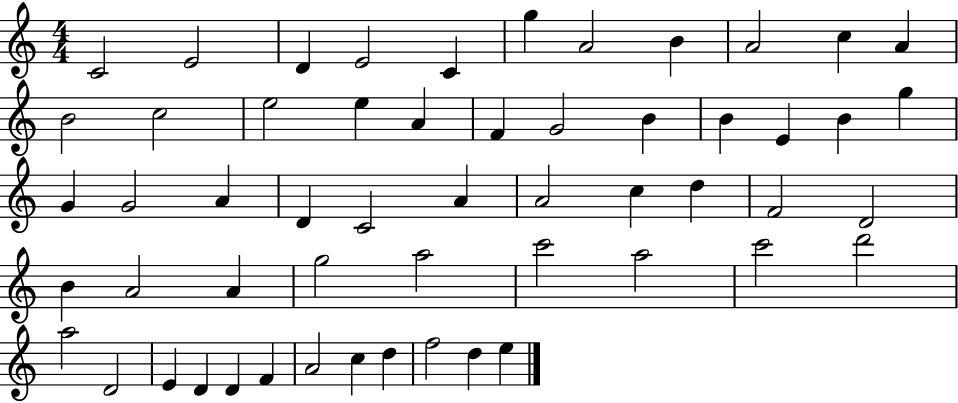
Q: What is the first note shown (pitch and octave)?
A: C4